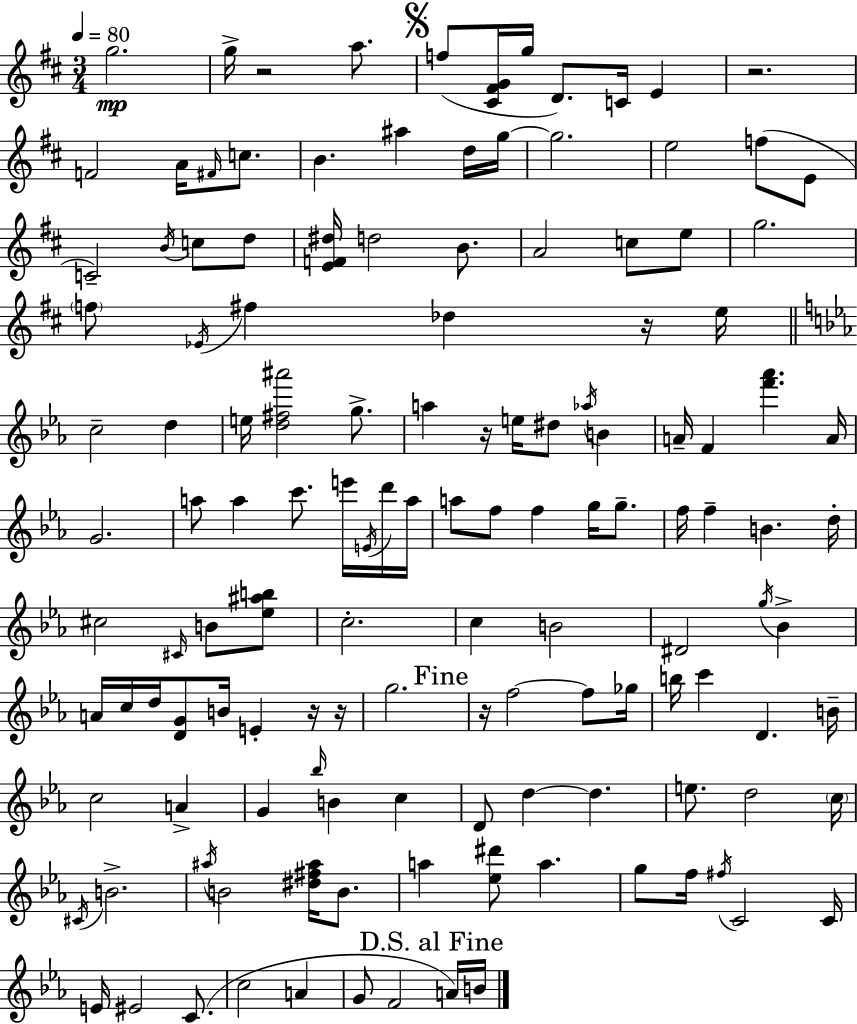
{
  \clef treble
  \numericTimeSignature
  \time 3/4
  \key d \major
  \tempo 4 = 80
  g''2.\mp | g''16-> r2 a''8. | \mark \markup { \musicglyph "scripts.segno" } f''8( <cis' fis' g'>16 g''16 d'8.) c'16 e'4 | r2. | \break f'2 a'16 \grace { fis'16 } c''8. | b'4. ais''4 d''16 g''16~ | g''2. | e''2 f''8( e'8 | \break c'2--) \acciaccatura { b'16 } c''8 d''8 | <e' f' dis''>16 d''2 b'8. | a'2 c''8 e''8 | g''2. | \break \parenthesize f''8 \acciaccatura { ees'16 } fis''4 des''4 r16 e''16 | \bar "||" \break \key ees \major c''2-- d''4 | e''16 <d'' fis'' ais'''>2 g''8.-> | a''4 r16 e''16 dis''8 \acciaccatura { aes''16 } b'4 | a'16-- f'4 <f''' aes'''>4. a'16 | \break g'2. | a''8 a''4 c'''8. e'''16 \acciaccatura { e'16 } d'''16 a''16 | a''8 f''8 f''4 g''16 g''8.-- | f''16 f''4-- b'4. d''16-. | \break cis''2 \grace { cis'16 } b'8 <ees'' ais'' b''>8 | c''2.-. | c''4 b'2 | dis'2 \acciaccatura { g''16 } bes'4-> | \break a'16 c''16 d''16 <d' g'>8 b'16 e'4-. r16 r16 | g''2. | \once \override Score.RehearsalMark.break-visibility = #begin-of-line-invisible \once \override Score.RehearsalMark.self-alignment-X = #RIGHT \mark "Fine" r16 f''2~ f''8 ges''16 | b''16 c'''4 d'4. b'16-- | \break c''2 a'4-> | g'4 \grace { bes''16 } b'4 c''4 | d'8 d''4~ d''4. | e''8. d''2 \parenthesize c''16 | \break \acciaccatura { cis'16 } b'2.-> | \acciaccatura { ais''16 } b'2 <dis'' fis'' ais''>16 b'8. | a''4 <ees'' dis'''>8 a''4. | g''8 f''16 \acciaccatura { fis''16 } c'2 c'16 | \break e'16 eis'2 c'8.( | c''2 a'4 | g'8 f'2 a'16) b'16 | \once \override Score.RehearsalMark.break-visibility = #begin-of-line-invisible \once \override Score.RehearsalMark.self-alignment-X = #RIGHT \mark "D.S. al Fine" \bar "|."
}